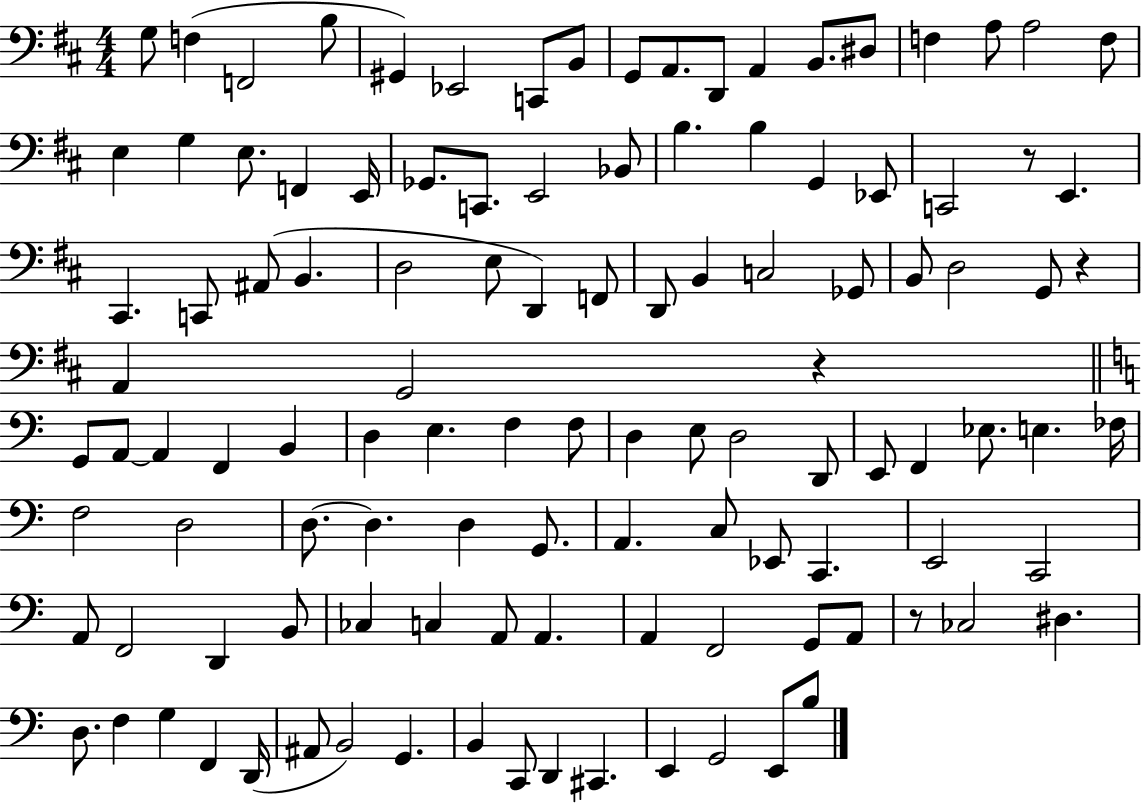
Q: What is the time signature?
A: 4/4